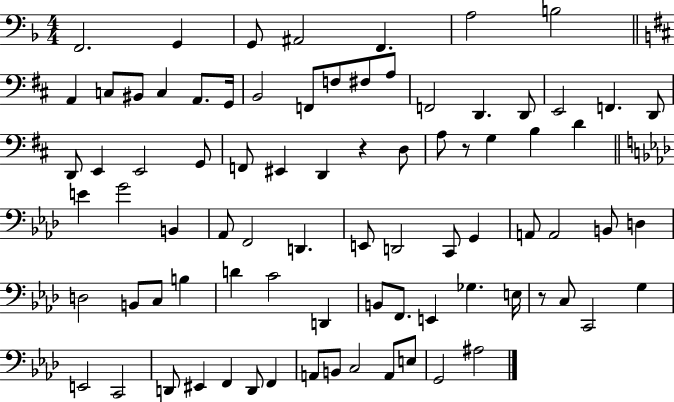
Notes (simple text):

F2/h. G2/q G2/e A#2/h F2/q. A3/h B3/h A2/q C3/e B#2/e C3/q A2/e. G2/s B2/h F2/e F3/e F#3/e A3/e F2/h D2/q. D2/e E2/h F2/q. D2/e D2/e E2/q E2/h G2/e F2/e E#2/q D2/q R/q D3/e A3/e R/e G3/q B3/q D4/q E4/q G4/h B2/q Ab2/e F2/h D2/q. E2/e D2/h C2/e G2/q A2/e A2/h B2/e D3/q D3/h B2/e C3/e B3/q D4/q C4/h D2/q B2/e F2/e. E2/q Gb3/q. E3/s R/e C3/e C2/h G3/q E2/h C2/h D2/e E#2/q F2/q D2/e F2/q A2/e B2/e C3/h A2/e E3/e G2/h A#3/h